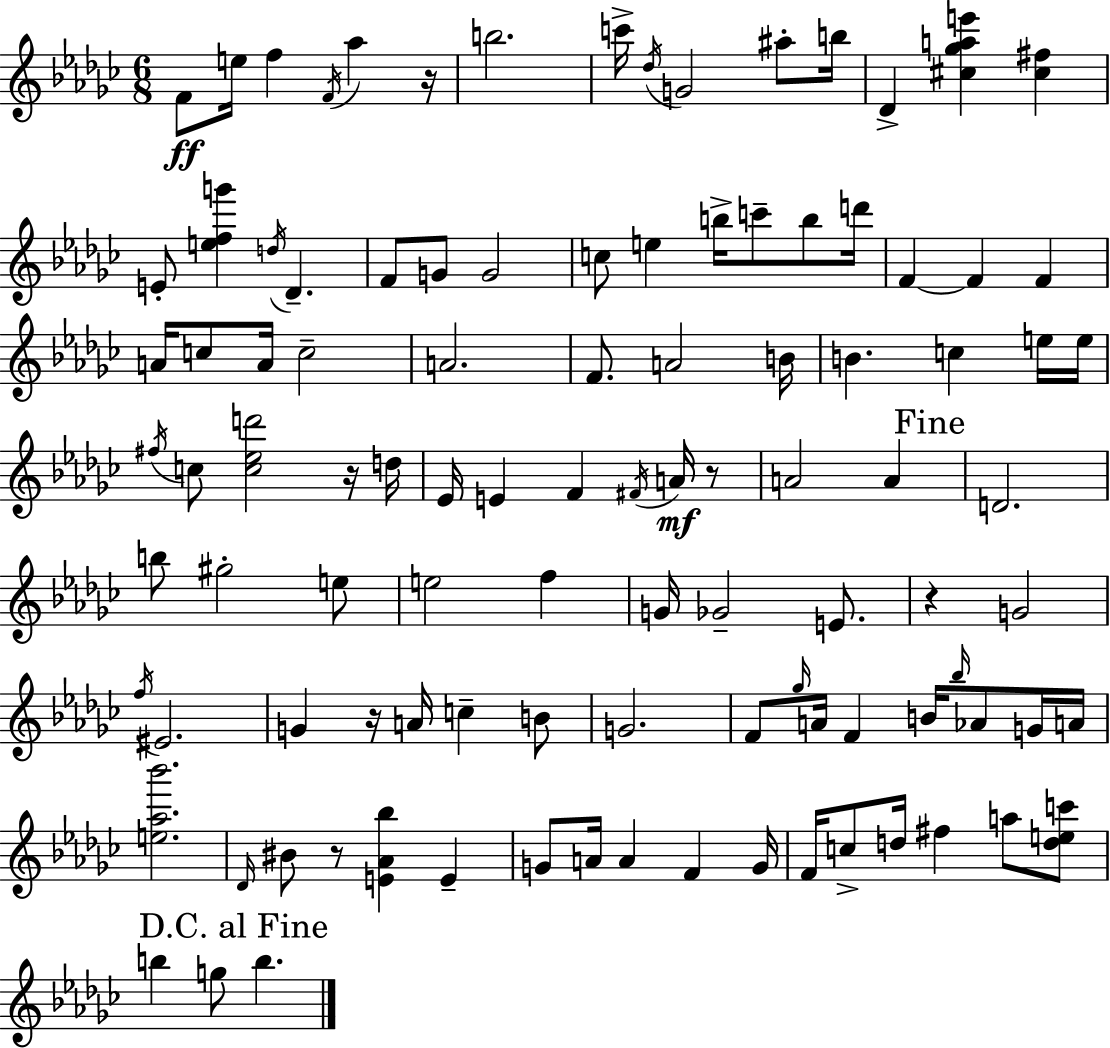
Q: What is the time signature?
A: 6/8